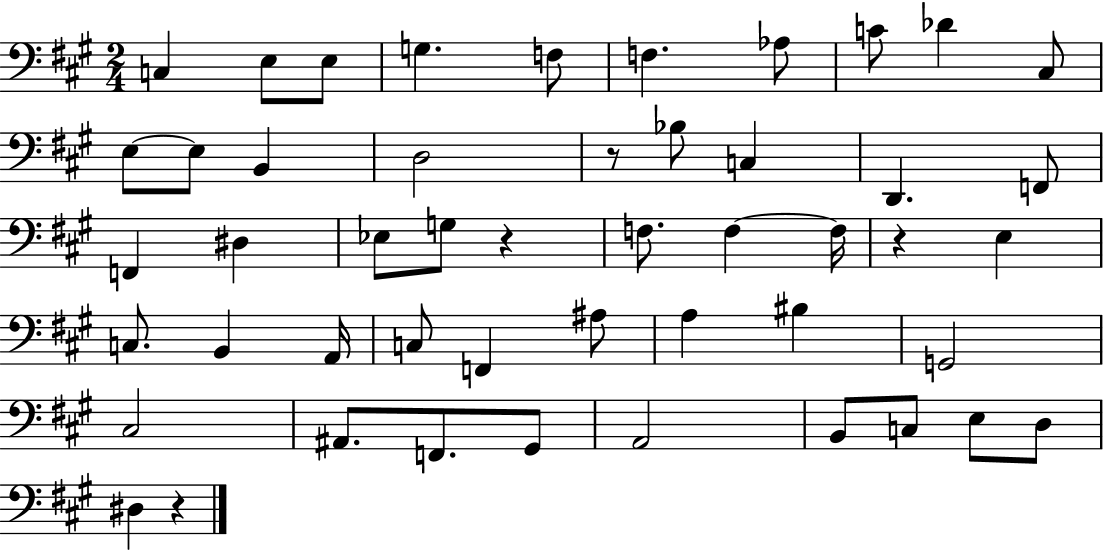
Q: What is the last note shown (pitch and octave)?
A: D#3